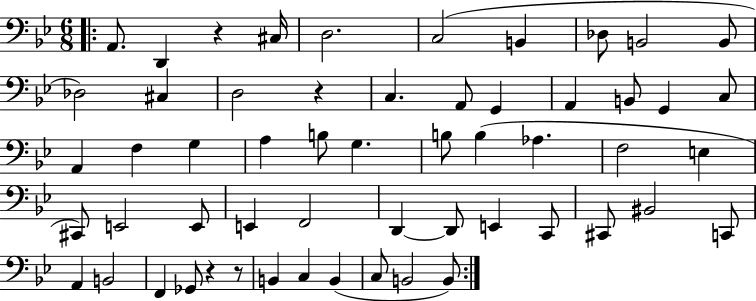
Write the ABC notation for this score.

X:1
T:
M:6/8
L:1/8
K:Bb clef=bass
|: A,,3/2 D,,2 z2 ^C,/2 | D,6 | (C,4 =B,,2 | _D, =B,,4 =B,, |
_D,4) ^C,2 | D,4 z2 | C,3 A,, G,,2 | A,,2 =B,, G,,2 C, |
A,,2 F,2 G,2 | A,2 =B, G,3 | =B, (=B,2 _A,3 | F,4 =E,2 |
^C,,) =E,,4 =E,, | =E,,2 F,,4 | D,,2- D,, =E,,2 C,, | ^C,, ^B,,4 =C,, |
A,,2 =B,,4 | F,,2 _G,, z2 z | =B,,2 C,2 (=B,,2 | C, =B,,4 =B,,) :|